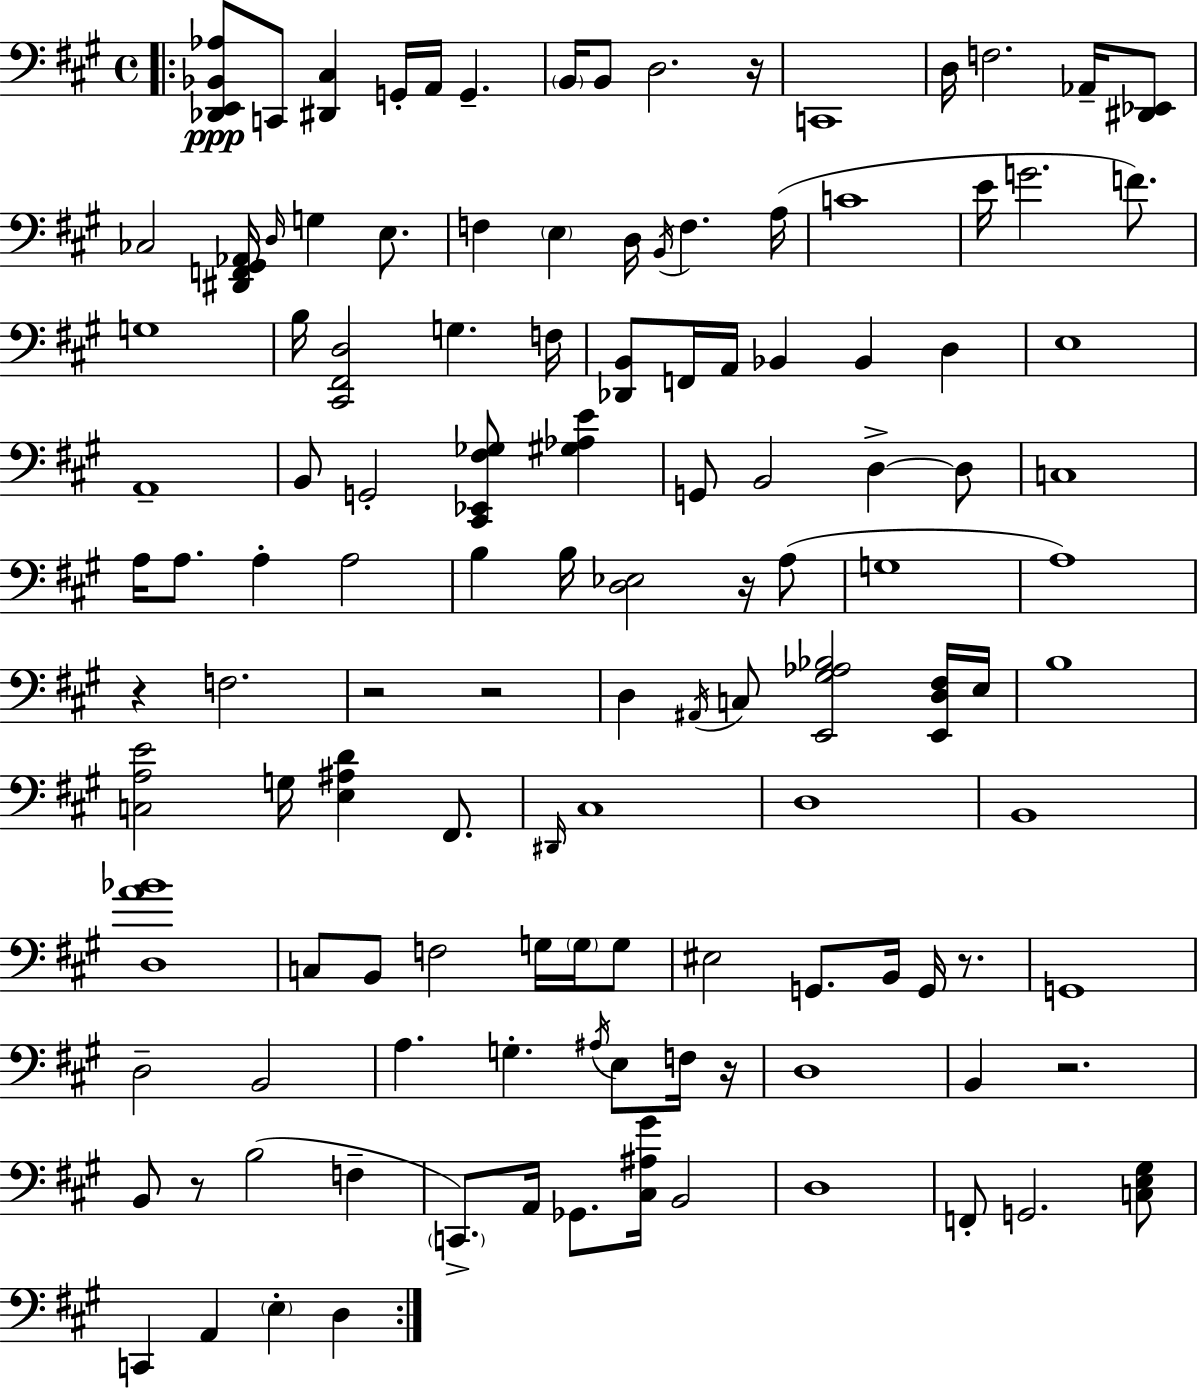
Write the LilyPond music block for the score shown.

{
  \clef bass
  \time 4/4
  \defaultTimeSignature
  \key a \major
  \repeat volta 2 { \bar ".|:" <des, e, bes, aes>8\ppp c,8 <dis, cis>4 g,16-. a,16 g,4.-- | \parenthesize b,16 b,8 d2. r16 | c,1 | d16 f2. aes,16-- <dis, ees,>8 | \break ces2 <dis, f, gis, aes,>16 \grace { d16 } g4 e8. | f4 \parenthesize e4 d16 \acciaccatura { b,16 } f4. a16( | c'1 | e'16 g'2. f'8.) | \break g1 | b16 <cis, fis, d>2 g4. f16 | <des, b,>8 f,16 a,16 bes,4 bes,4 d4 | e1 | \break a,1-- | b,8 g,2-. <cis, ees, fis ges>8 <gis aes e'>4 | g,8 b,2 d4->~ d8 | c1 | \break a16 a8. a4-. a2 | b4 b16 <d ees>2 r16 a8( | g1 | a1) | \break r4 f2. | r2 r2 | d4 \acciaccatura { ais,16 } c8 <e, gis aes bes>2 <e, d fis>16 e16 | b1 | \break <c a e'>2 g16 <e ais d'>4 fis,8. | \grace { dis,16 } cis1 | d1 | b,1 | \break <d a' bes'>1 | c8 b,8 f2 g16 \parenthesize g16 g8 | eis2 g,8. b,16 g,16 r8. | g,1 | \break d2-- b,2 | a4. g4.-. \acciaccatura { ais16 } e8 f16 r16 | d1 | b,4 r2. | \break b,8 r8 b2( f4-- | \parenthesize c,8.->) a,16 ges,8. <cis ais gis'>16 b,2 | d1 | f,8-. g,2. <c e gis>8 | \break c,4 a,4 \parenthesize e4-. d4 | }
}